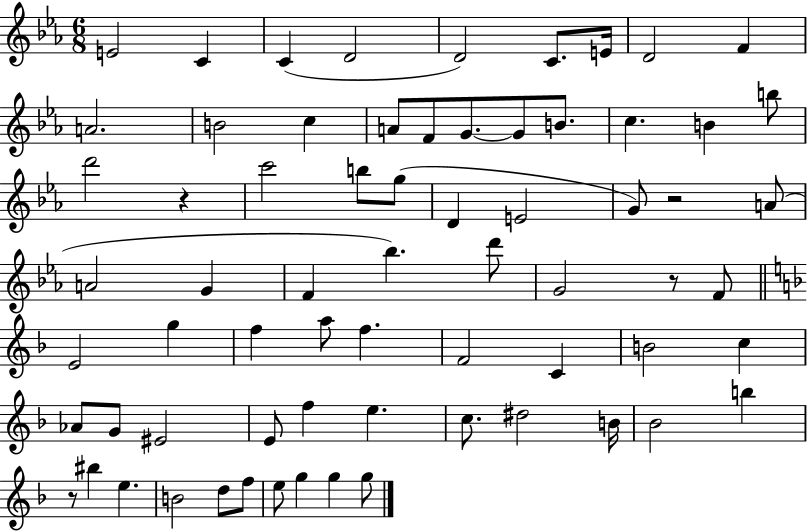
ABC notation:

X:1
T:
M:6/8
L:1/8
K:Eb
=E4 C2 | (C2 D4 | D4) C3/2 =E/2 | D4 F2 |
=A6 | =B4 c2 | =A F G3/2- G =B3/2 | c3 =B2 =b |
d'4 z2 | c'4 =b (g | D2 =E4 | G) z4 (=A |
=A4 G2 | F2 b3) d' | G4 z F ||
K:F
E4 g2 | f2 a f3 | F4 C2 | =B4 c2 |
_A G ^E4 | E f2 e3 | c3/2 ^d4 =B/2 | B4 =b2 |
z ^b2 e3 | =B4 d f | e g2 g2 g |]